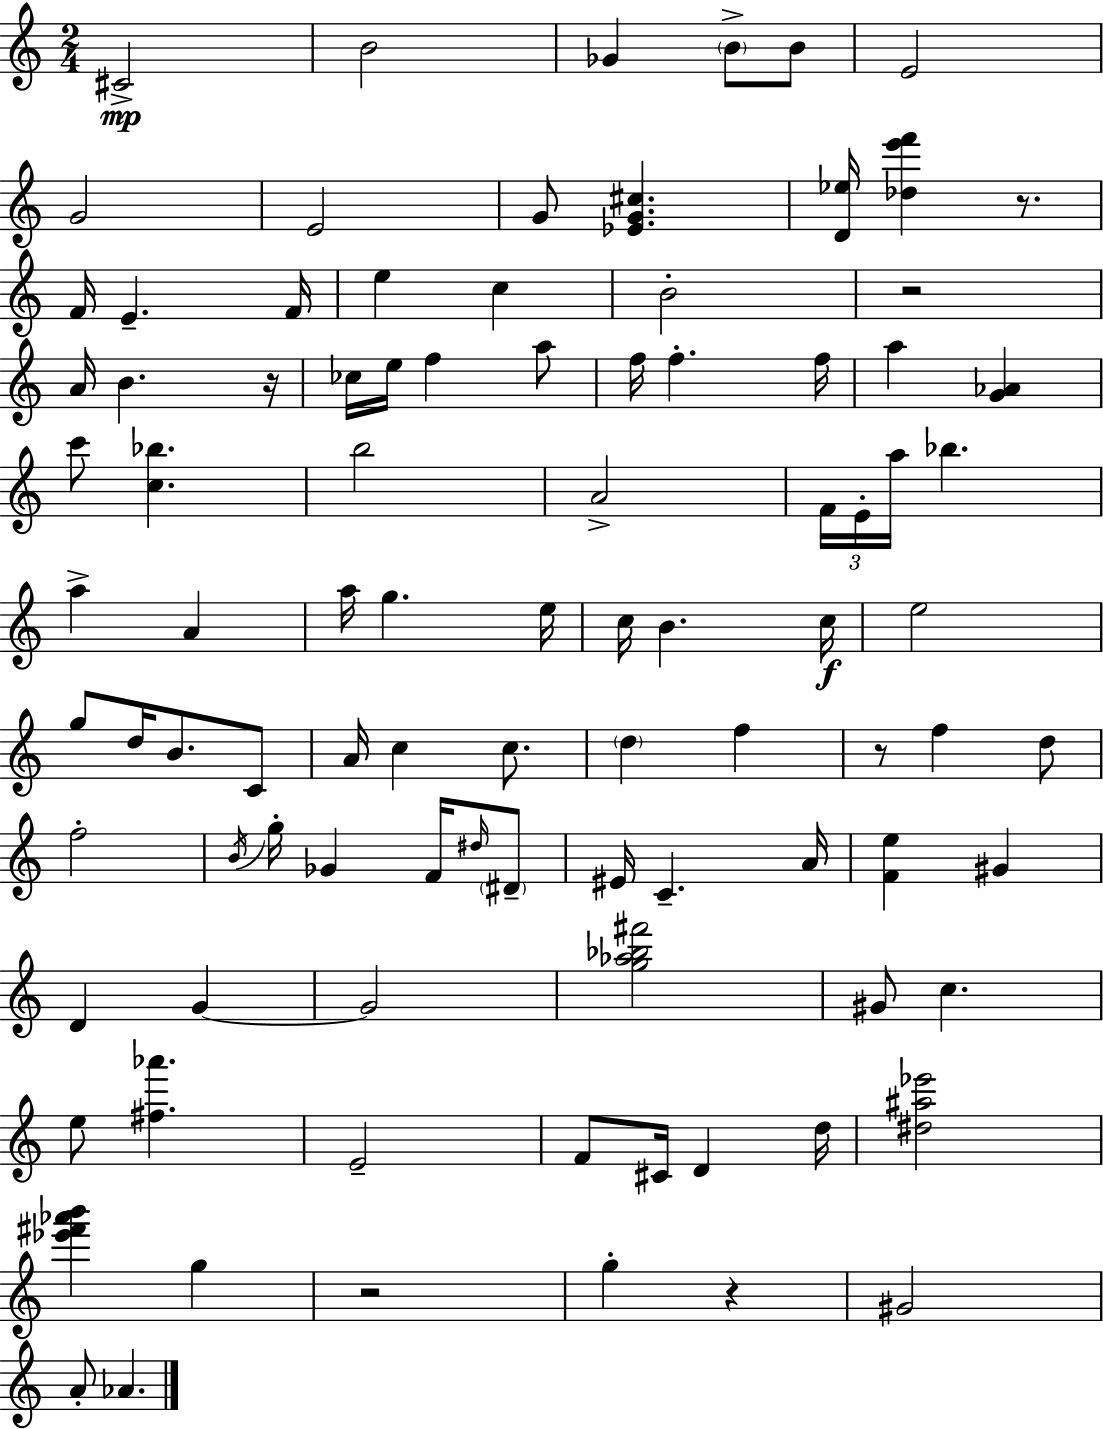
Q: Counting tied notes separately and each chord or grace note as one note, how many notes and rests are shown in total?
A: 95